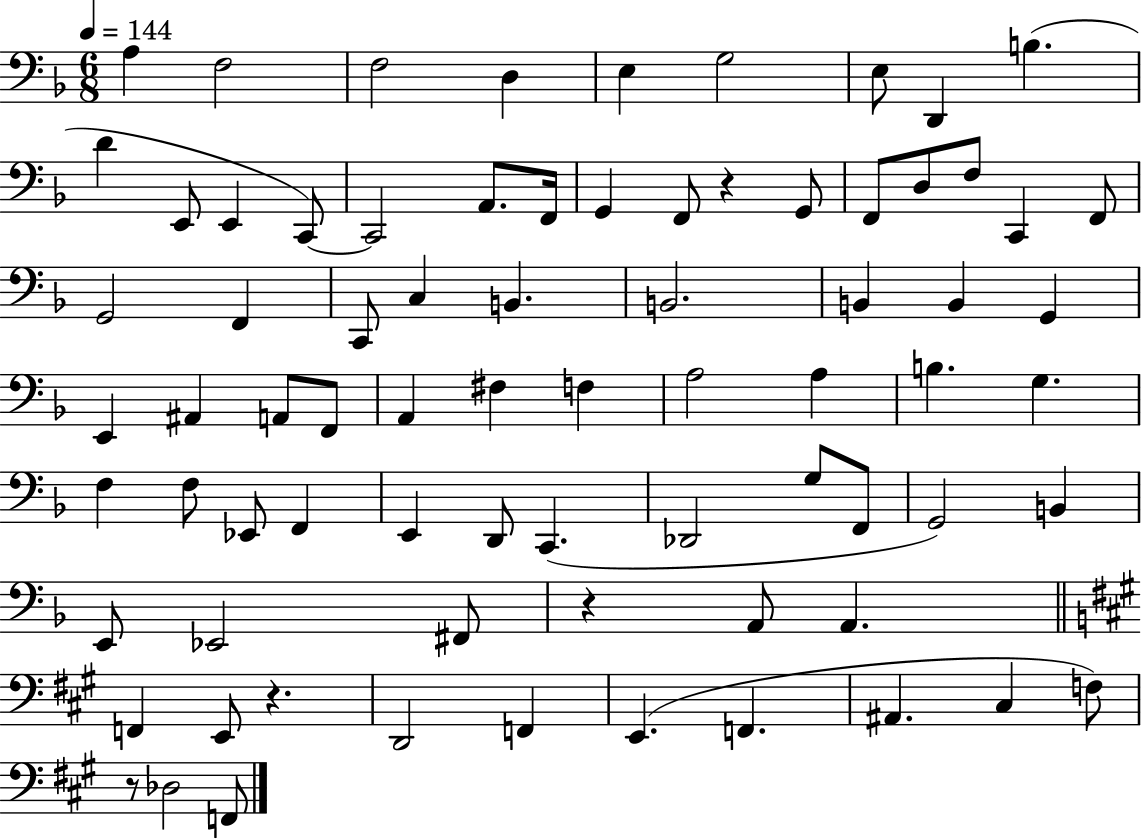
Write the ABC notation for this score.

X:1
T:
M:6/8
L:1/8
Q:1/4=144
K:F clef=bass
A,2 F,4 | F,4 D,2 | E,2 G,4 | E, D,,2 (=B,3 |
D2 E,, E,,2 C,,-) | C,,4 A,,3/2 F,,/2 | G,,2 F,, z2 G,, | F,, D, F, C,,2 F,, |
G,,4 F,,2 | C,, C,2 =B,,3 | =B,,6 | =B,,2 =B,,2 G,,2 |
E,,2 ^A,,2 =A,, F,, | A,,2 ^F,2 =F,2 | A,4 A,2 | =B,3 G,3 |
F,2 F, _E,, F,,2 | E,,2 D,, (C,,3 | _D,,4 G, F,, | G,,4) =B,,2 |
E,, _E,,4 ^F,, | z2 A,, A,,3 ||
K:A clef=bass
=F,,2 E,, z3 | D,,4 =F,,2 | (E,,3 =F,,3 | ^A,,3 C,2 =F,) |
z _D,4 =F,, |]